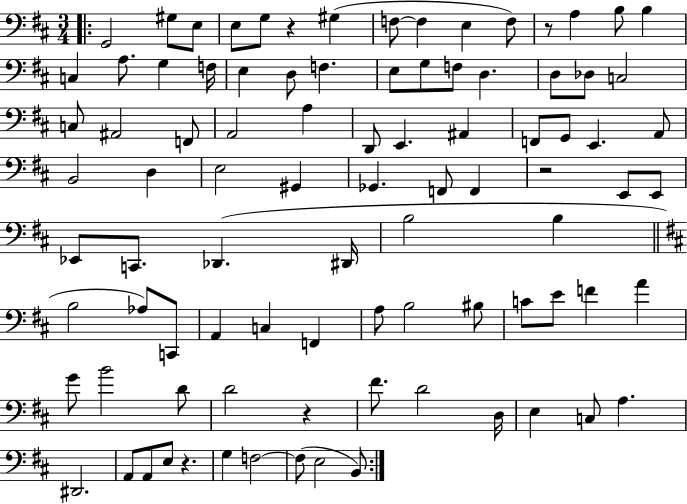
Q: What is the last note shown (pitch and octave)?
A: B2